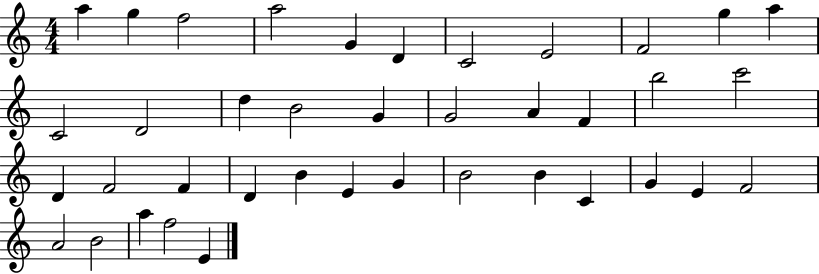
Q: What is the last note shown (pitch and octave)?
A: E4